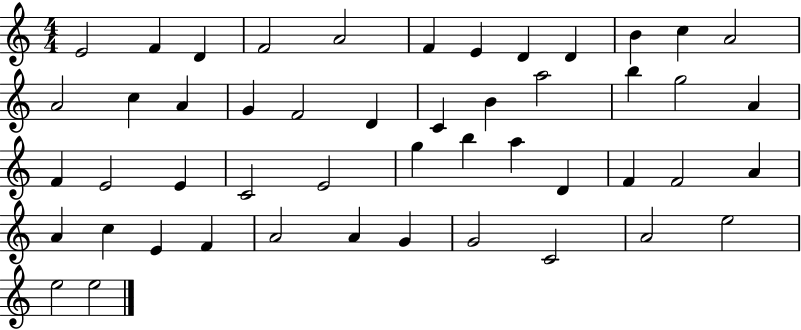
E4/h F4/q D4/q F4/h A4/h F4/q E4/q D4/q D4/q B4/q C5/q A4/h A4/h C5/q A4/q G4/q F4/h D4/q C4/q B4/q A5/h B5/q G5/h A4/q F4/q E4/h E4/q C4/h E4/h G5/q B5/q A5/q D4/q F4/q F4/h A4/q A4/q C5/q E4/q F4/q A4/h A4/q G4/q G4/h C4/h A4/h E5/h E5/h E5/h